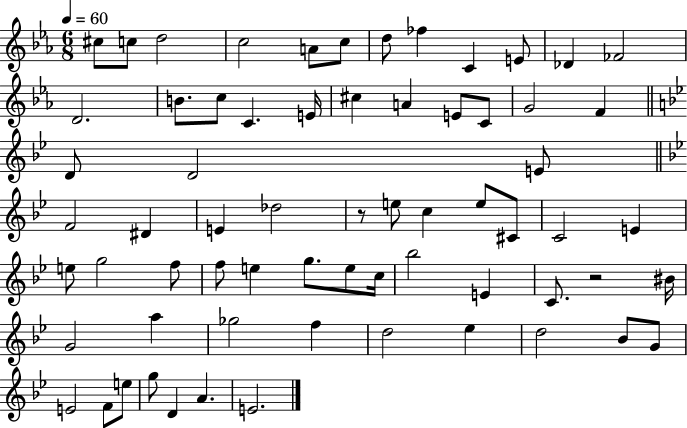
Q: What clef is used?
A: treble